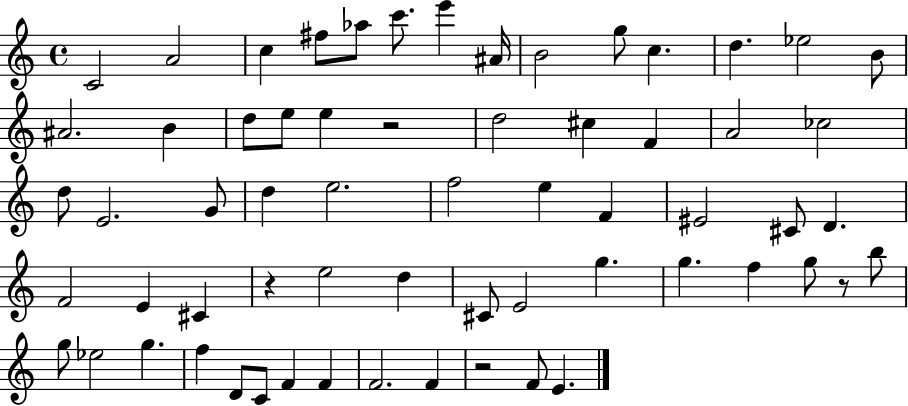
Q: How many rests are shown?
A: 4